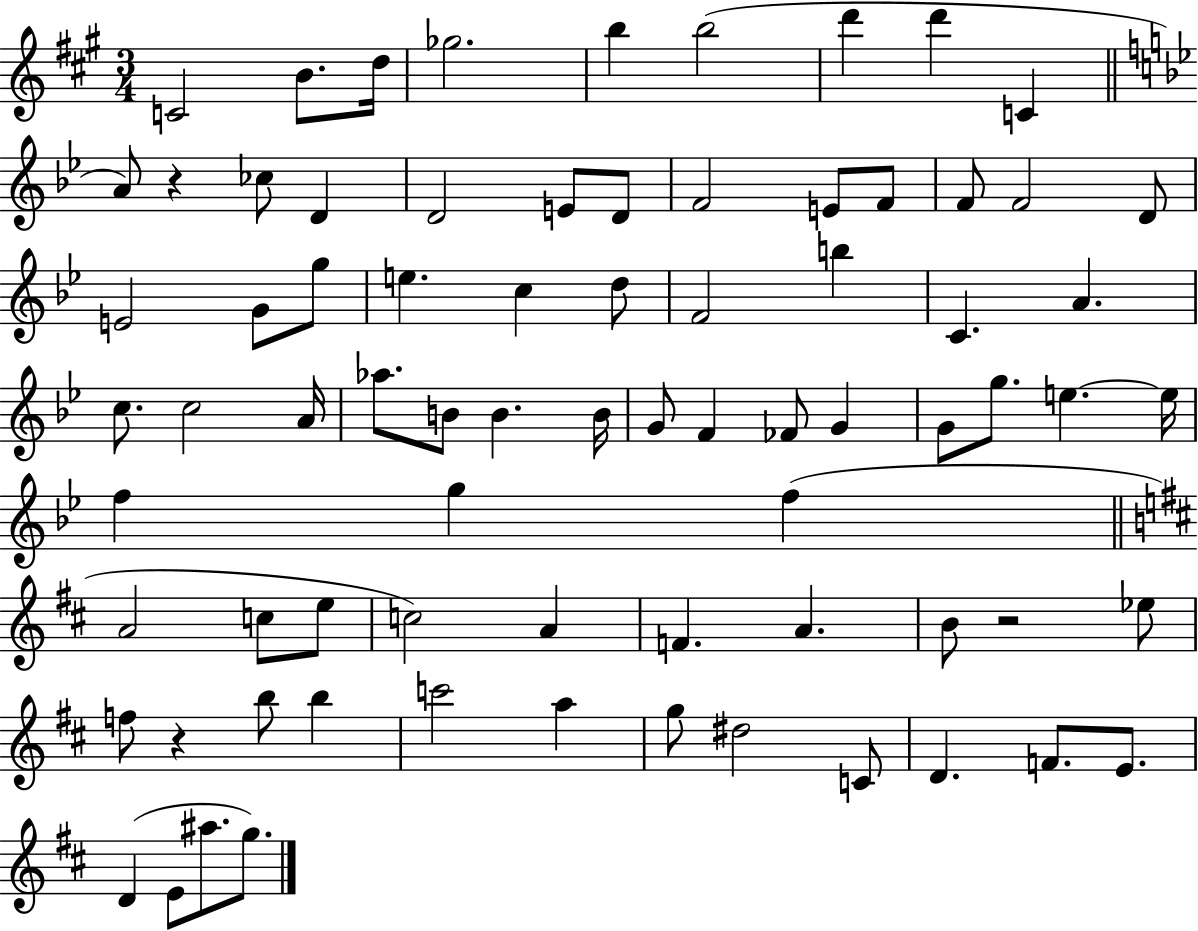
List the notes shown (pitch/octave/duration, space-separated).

C4/h B4/e. D5/s Gb5/h. B5/q B5/h D6/q D6/q C4/q A4/e R/q Cb5/e D4/q D4/h E4/e D4/e F4/h E4/e F4/e F4/e F4/h D4/e E4/h G4/e G5/e E5/q. C5/q D5/e F4/h B5/q C4/q. A4/q. C5/e. C5/h A4/s Ab5/e. B4/e B4/q. B4/s G4/e F4/q Fb4/e G4/q G4/e G5/e. E5/q. E5/s F5/q G5/q F5/q A4/h C5/e E5/e C5/h A4/q F4/q. A4/q. B4/e R/h Eb5/e F5/e R/q B5/e B5/q C6/h A5/q G5/e D#5/h C4/e D4/q. F4/e. E4/e. D4/q E4/e A#5/e. G5/e.